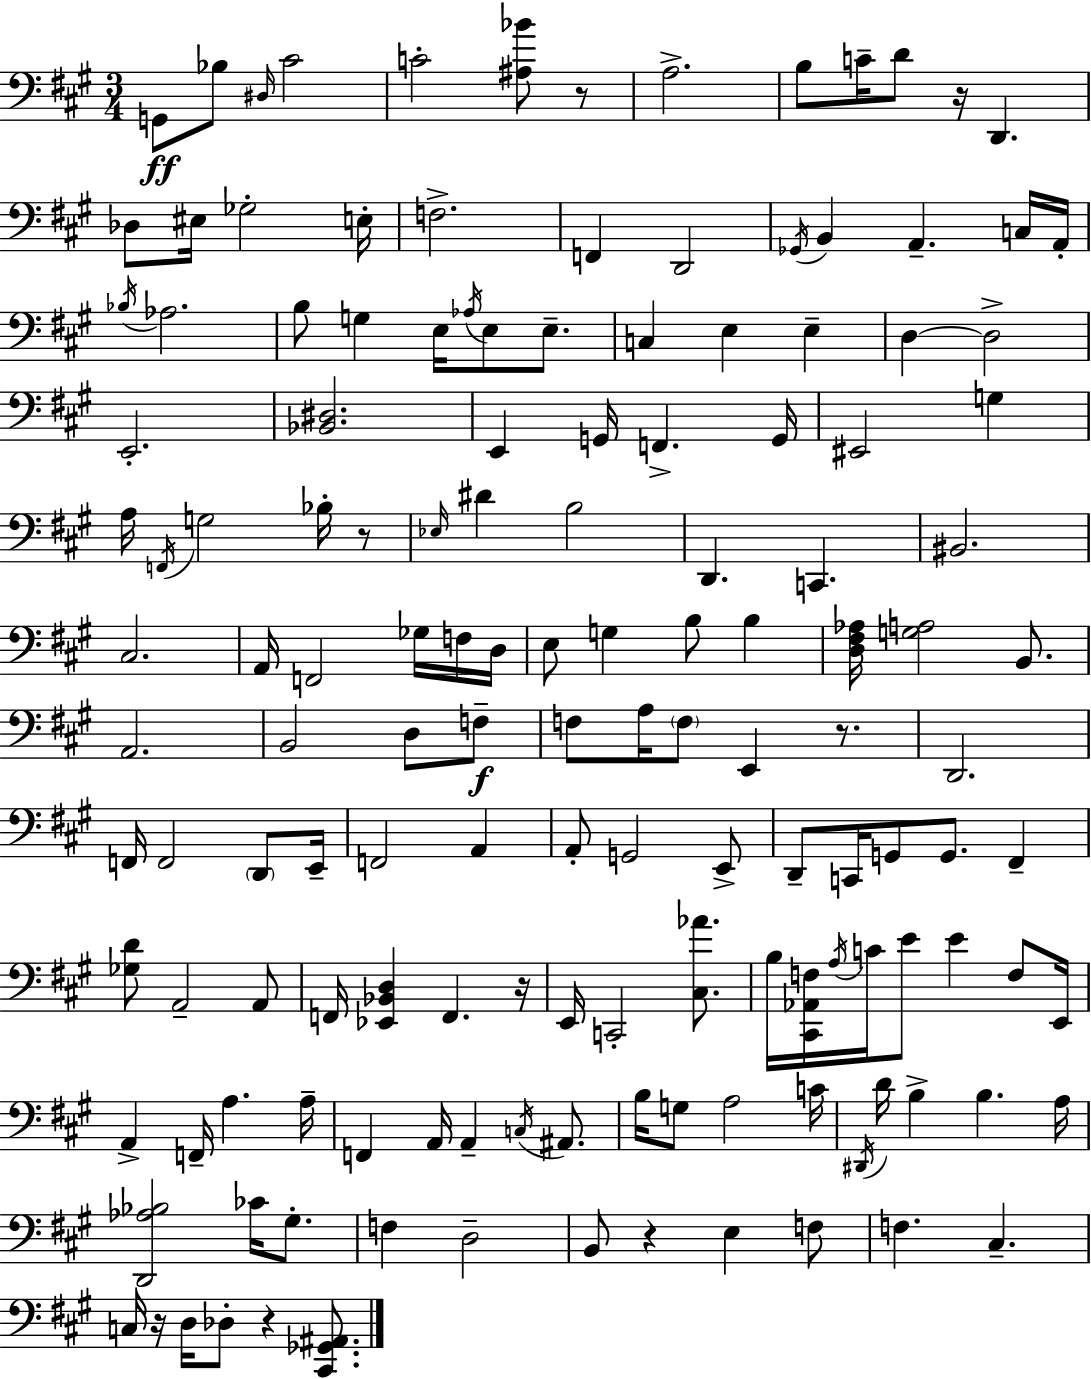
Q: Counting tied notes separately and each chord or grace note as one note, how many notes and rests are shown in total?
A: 147